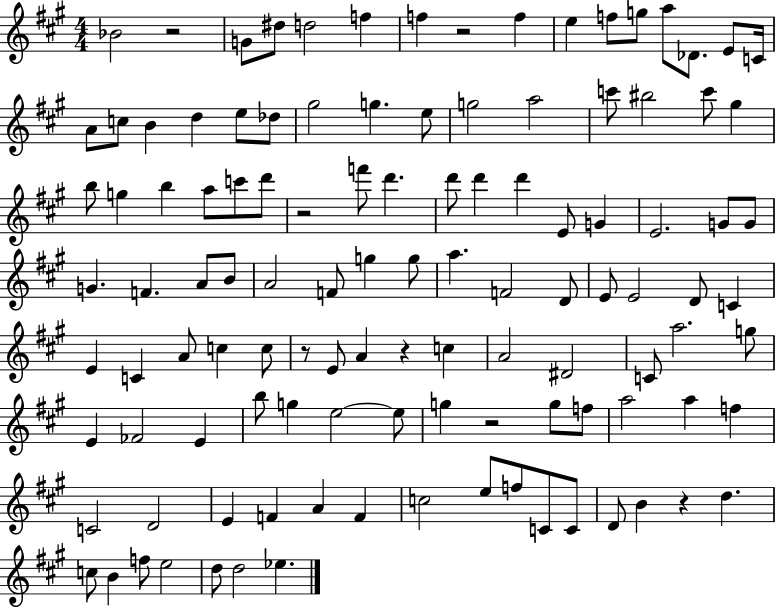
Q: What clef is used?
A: treble